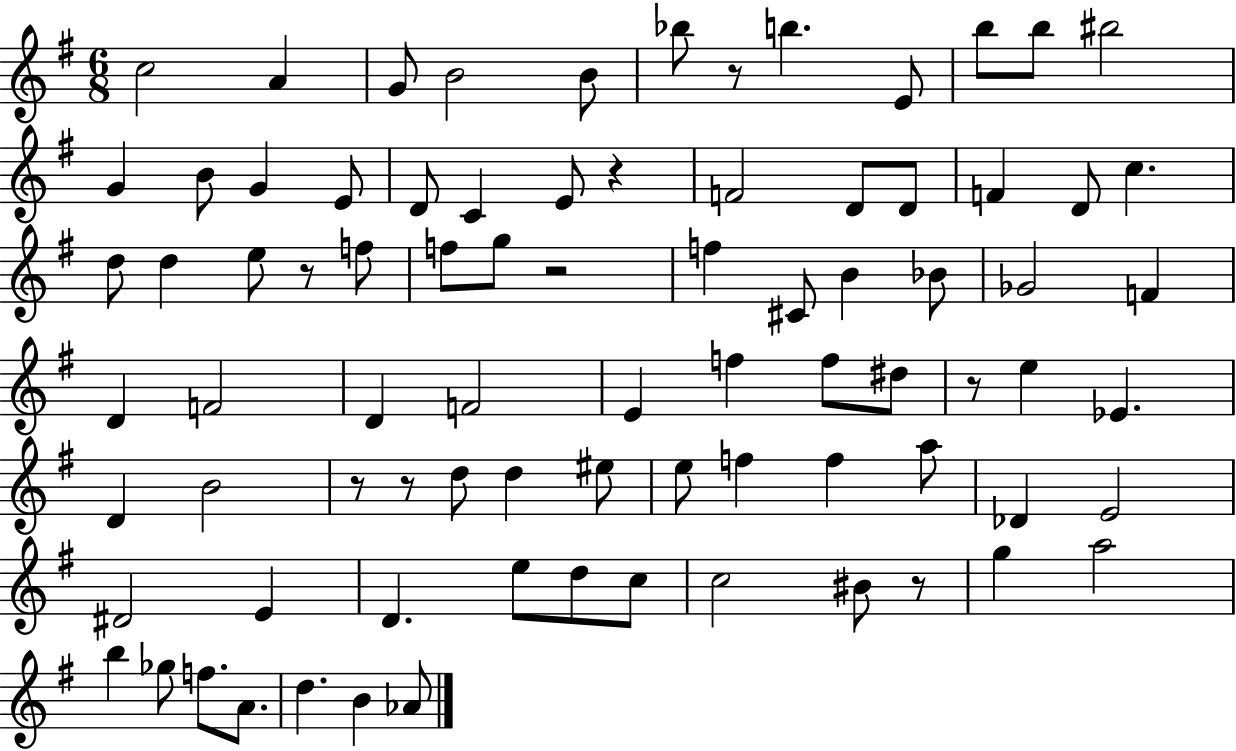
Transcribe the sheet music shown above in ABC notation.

X:1
T:
M:6/8
L:1/8
K:G
c4 A2 | G B4 B | _b z =b3 E | b b ^b4 |
G2 B G2 E | D C2 E z2 | =F4 D D | =F2 D c3 |
d d2 e z =f | =f g z4 | =f2 ^C B2 _B | _G4 =F2 |
D2 =F4 | D2 =F4 | E2 =f2 =f ^d | z e2 _E3 |
D2 B4 | z z d d2 ^e | e =f2 =f2 a | _D2 E4 |
^D4 E2 | D3 e d c | c4 ^B z | g2 a4 |
b2 _g =f3/2 A3/2 | d3 B2 _A |]